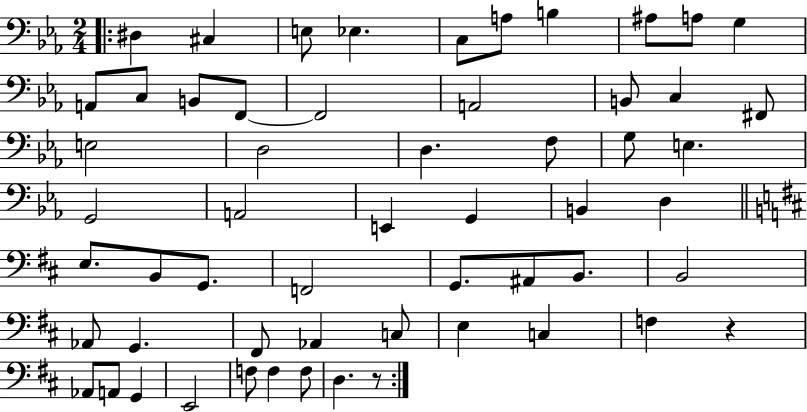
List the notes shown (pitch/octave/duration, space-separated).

D#3/q C#3/q E3/e Eb3/q. C3/e A3/e B3/q A#3/e A3/e G3/q A2/e C3/e B2/e F2/e F2/h A2/h B2/e C3/q F#2/e E3/h D3/h D3/q. F3/e G3/e E3/q. G2/h A2/h E2/q G2/q B2/q D3/q E3/e. B2/e G2/e. F2/h G2/e. A#2/e B2/e. B2/h Ab2/e G2/q. F#2/e Ab2/q C3/e E3/q C3/q F3/q R/q Ab2/e A2/e G2/q E2/h F3/e F3/q F3/e D3/q. R/e